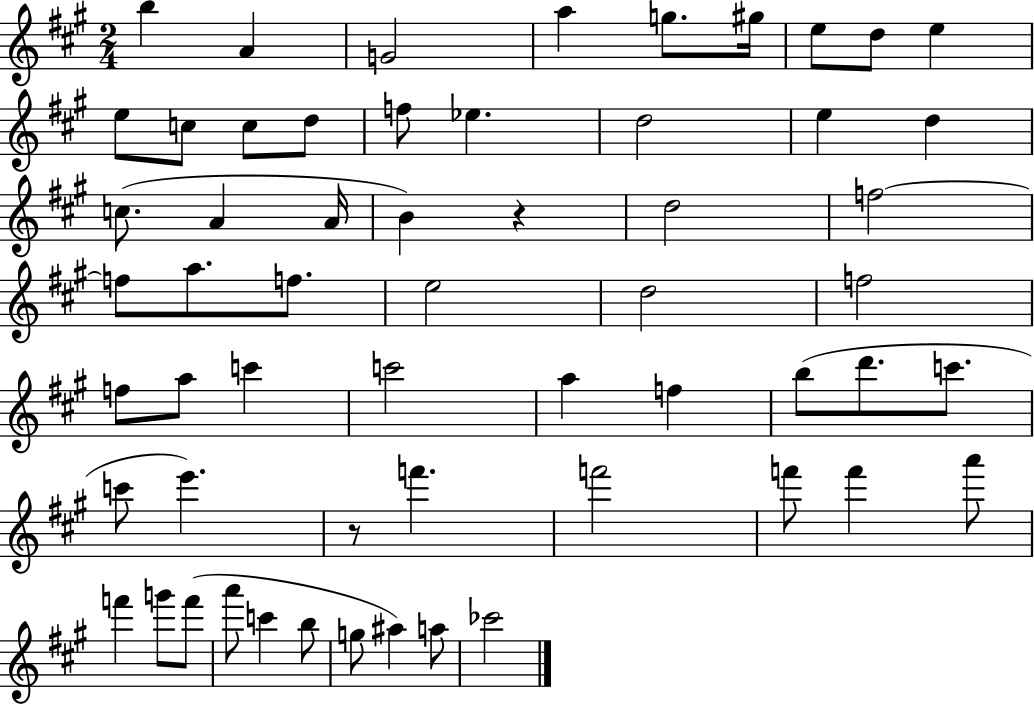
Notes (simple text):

B5/q A4/q G4/h A5/q G5/e. G#5/s E5/e D5/e E5/q E5/e C5/e C5/e D5/e F5/e Eb5/q. D5/h E5/q D5/q C5/e. A4/q A4/s B4/q R/q D5/h F5/h F5/e A5/e. F5/e. E5/h D5/h F5/h F5/e A5/e C6/q C6/h A5/q F5/q B5/e D6/e. C6/e. C6/e E6/q. R/e F6/q. F6/h F6/e F6/q A6/e F6/q G6/e F6/e A6/e C6/q B5/e G5/e A#5/q A5/e Cb6/h